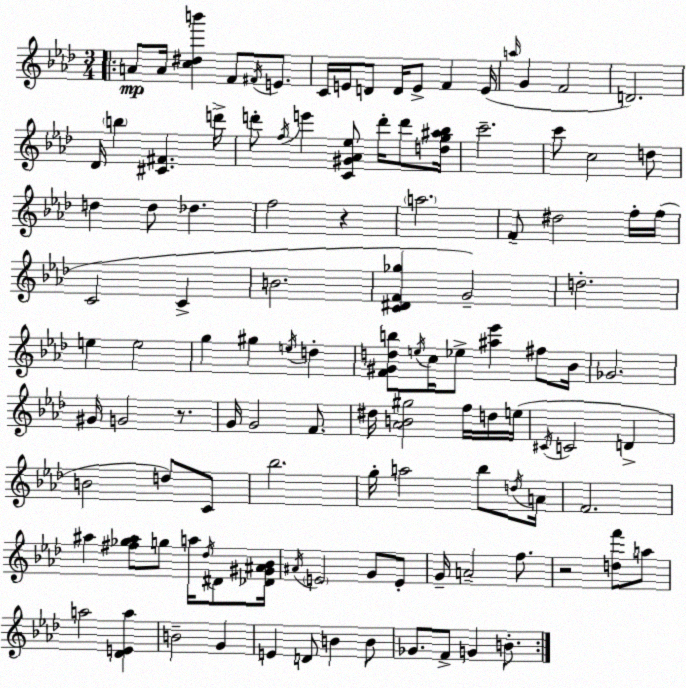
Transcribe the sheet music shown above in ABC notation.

X:1
T:
M:3/4
L:1/8
K:Fm
|: !mp!=A =A/2 [c^d=b']2 F {/^F/2} =E3/2 | C/2 =E/2 =D =D/2 !accent!=E F2 (=E/2 | {=a/2} G2 F4 | =D6) |
D/2 =b2 [^C^F]3 !accent!=d'/2 | .=d' {/f/2} =e'2 [C^GA_e] .=d'/2 =d' [=d=g^ab]/2 | !tenuto!c'6 | c' c4 =d |
=d2 =d _d3 | f4 z2 | =a6 | !tenuto!F ^d4 .f/2 (f/2 |
C4 !accent!C2 | =B6 | [C^DF_g]2 !tenuto!=G4) | .=d6 |
=e2 =e4 | g2 ^g2 {/=e/2} .=d2 | [F^G=d=b] {/=e/2} c/2 !accent!_e [^a_e']2 ^f _B/2 | _G6 |
^G/2 =G4 z3/2 | G/2 G4 F3/2 | ^d/2 [A=B^g]4 f/2 =d/2 (=e/2 | {/^C/2} =C4 !accent!=D2 |
=B4 =d) C | b6 | .g/2 =a4 b {/=d/2} =A/2 | F6 |
^a2 [^f_g^a] =g =a/2 {/d/2} ^D [_D^G^AB]/2 | {/^A/2} =E4 G .=E | !tenuto!G/2 !tenuto!=A4 f3/2 | z4 [=df'] =a |
=a4 [D=E=a]2 | !tenuto!=B4 G2 | =E2 =D =B2 =B | _G3/2 !accent!F =G2 .=B3/2 :|